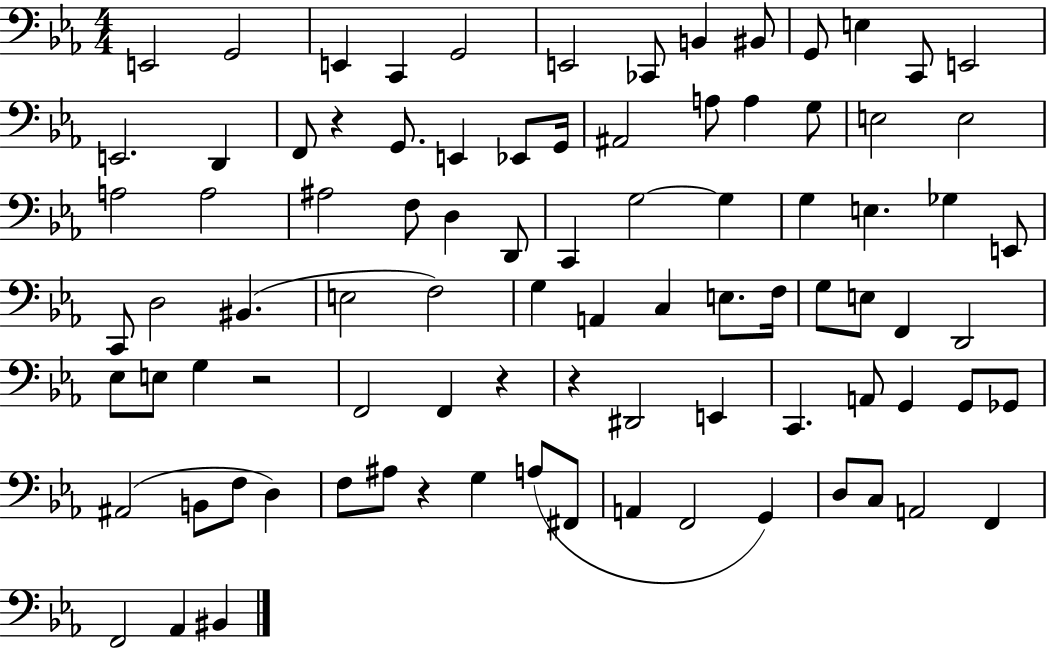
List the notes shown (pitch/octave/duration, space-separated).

E2/h G2/h E2/q C2/q G2/h E2/h Cb2/e B2/q B#2/e G2/e E3/q C2/e E2/h E2/h. D2/q F2/e R/q G2/e. E2/q Eb2/e G2/s A#2/h A3/e A3/q G3/e E3/h E3/h A3/h A3/h A#3/h F3/e D3/q D2/e C2/q G3/h G3/q G3/q E3/q. Gb3/q E2/e C2/e D3/h B#2/q. E3/h F3/h G3/q A2/q C3/q E3/e. F3/s G3/e E3/e F2/q D2/h Eb3/e E3/e G3/q R/h F2/h F2/q R/q R/q D#2/h E2/q C2/q. A2/e G2/q G2/e Gb2/e A#2/h B2/e F3/e D3/q F3/e A#3/e R/q G3/q A3/e F#2/e A2/q F2/h G2/q D3/e C3/e A2/h F2/q F2/h Ab2/q B#2/q